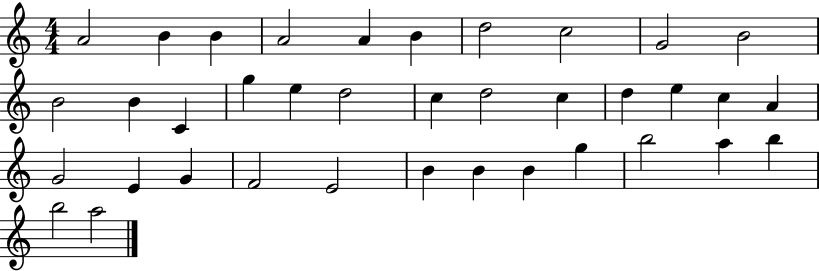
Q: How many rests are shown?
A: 0